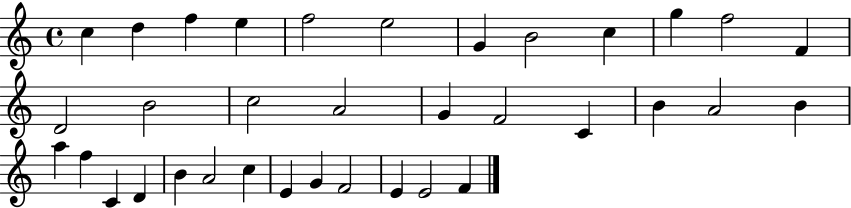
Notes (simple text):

C5/q D5/q F5/q E5/q F5/h E5/h G4/q B4/h C5/q G5/q F5/h F4/q D4/h B4/h C5/h A4/h G4/q F4/h C4/q B4/q A4/h B4/q A5/q F5/q C4/q D4/q B4/q A4/h C5/q E4/q G4/q F4/h E4/q E4/h F4/q